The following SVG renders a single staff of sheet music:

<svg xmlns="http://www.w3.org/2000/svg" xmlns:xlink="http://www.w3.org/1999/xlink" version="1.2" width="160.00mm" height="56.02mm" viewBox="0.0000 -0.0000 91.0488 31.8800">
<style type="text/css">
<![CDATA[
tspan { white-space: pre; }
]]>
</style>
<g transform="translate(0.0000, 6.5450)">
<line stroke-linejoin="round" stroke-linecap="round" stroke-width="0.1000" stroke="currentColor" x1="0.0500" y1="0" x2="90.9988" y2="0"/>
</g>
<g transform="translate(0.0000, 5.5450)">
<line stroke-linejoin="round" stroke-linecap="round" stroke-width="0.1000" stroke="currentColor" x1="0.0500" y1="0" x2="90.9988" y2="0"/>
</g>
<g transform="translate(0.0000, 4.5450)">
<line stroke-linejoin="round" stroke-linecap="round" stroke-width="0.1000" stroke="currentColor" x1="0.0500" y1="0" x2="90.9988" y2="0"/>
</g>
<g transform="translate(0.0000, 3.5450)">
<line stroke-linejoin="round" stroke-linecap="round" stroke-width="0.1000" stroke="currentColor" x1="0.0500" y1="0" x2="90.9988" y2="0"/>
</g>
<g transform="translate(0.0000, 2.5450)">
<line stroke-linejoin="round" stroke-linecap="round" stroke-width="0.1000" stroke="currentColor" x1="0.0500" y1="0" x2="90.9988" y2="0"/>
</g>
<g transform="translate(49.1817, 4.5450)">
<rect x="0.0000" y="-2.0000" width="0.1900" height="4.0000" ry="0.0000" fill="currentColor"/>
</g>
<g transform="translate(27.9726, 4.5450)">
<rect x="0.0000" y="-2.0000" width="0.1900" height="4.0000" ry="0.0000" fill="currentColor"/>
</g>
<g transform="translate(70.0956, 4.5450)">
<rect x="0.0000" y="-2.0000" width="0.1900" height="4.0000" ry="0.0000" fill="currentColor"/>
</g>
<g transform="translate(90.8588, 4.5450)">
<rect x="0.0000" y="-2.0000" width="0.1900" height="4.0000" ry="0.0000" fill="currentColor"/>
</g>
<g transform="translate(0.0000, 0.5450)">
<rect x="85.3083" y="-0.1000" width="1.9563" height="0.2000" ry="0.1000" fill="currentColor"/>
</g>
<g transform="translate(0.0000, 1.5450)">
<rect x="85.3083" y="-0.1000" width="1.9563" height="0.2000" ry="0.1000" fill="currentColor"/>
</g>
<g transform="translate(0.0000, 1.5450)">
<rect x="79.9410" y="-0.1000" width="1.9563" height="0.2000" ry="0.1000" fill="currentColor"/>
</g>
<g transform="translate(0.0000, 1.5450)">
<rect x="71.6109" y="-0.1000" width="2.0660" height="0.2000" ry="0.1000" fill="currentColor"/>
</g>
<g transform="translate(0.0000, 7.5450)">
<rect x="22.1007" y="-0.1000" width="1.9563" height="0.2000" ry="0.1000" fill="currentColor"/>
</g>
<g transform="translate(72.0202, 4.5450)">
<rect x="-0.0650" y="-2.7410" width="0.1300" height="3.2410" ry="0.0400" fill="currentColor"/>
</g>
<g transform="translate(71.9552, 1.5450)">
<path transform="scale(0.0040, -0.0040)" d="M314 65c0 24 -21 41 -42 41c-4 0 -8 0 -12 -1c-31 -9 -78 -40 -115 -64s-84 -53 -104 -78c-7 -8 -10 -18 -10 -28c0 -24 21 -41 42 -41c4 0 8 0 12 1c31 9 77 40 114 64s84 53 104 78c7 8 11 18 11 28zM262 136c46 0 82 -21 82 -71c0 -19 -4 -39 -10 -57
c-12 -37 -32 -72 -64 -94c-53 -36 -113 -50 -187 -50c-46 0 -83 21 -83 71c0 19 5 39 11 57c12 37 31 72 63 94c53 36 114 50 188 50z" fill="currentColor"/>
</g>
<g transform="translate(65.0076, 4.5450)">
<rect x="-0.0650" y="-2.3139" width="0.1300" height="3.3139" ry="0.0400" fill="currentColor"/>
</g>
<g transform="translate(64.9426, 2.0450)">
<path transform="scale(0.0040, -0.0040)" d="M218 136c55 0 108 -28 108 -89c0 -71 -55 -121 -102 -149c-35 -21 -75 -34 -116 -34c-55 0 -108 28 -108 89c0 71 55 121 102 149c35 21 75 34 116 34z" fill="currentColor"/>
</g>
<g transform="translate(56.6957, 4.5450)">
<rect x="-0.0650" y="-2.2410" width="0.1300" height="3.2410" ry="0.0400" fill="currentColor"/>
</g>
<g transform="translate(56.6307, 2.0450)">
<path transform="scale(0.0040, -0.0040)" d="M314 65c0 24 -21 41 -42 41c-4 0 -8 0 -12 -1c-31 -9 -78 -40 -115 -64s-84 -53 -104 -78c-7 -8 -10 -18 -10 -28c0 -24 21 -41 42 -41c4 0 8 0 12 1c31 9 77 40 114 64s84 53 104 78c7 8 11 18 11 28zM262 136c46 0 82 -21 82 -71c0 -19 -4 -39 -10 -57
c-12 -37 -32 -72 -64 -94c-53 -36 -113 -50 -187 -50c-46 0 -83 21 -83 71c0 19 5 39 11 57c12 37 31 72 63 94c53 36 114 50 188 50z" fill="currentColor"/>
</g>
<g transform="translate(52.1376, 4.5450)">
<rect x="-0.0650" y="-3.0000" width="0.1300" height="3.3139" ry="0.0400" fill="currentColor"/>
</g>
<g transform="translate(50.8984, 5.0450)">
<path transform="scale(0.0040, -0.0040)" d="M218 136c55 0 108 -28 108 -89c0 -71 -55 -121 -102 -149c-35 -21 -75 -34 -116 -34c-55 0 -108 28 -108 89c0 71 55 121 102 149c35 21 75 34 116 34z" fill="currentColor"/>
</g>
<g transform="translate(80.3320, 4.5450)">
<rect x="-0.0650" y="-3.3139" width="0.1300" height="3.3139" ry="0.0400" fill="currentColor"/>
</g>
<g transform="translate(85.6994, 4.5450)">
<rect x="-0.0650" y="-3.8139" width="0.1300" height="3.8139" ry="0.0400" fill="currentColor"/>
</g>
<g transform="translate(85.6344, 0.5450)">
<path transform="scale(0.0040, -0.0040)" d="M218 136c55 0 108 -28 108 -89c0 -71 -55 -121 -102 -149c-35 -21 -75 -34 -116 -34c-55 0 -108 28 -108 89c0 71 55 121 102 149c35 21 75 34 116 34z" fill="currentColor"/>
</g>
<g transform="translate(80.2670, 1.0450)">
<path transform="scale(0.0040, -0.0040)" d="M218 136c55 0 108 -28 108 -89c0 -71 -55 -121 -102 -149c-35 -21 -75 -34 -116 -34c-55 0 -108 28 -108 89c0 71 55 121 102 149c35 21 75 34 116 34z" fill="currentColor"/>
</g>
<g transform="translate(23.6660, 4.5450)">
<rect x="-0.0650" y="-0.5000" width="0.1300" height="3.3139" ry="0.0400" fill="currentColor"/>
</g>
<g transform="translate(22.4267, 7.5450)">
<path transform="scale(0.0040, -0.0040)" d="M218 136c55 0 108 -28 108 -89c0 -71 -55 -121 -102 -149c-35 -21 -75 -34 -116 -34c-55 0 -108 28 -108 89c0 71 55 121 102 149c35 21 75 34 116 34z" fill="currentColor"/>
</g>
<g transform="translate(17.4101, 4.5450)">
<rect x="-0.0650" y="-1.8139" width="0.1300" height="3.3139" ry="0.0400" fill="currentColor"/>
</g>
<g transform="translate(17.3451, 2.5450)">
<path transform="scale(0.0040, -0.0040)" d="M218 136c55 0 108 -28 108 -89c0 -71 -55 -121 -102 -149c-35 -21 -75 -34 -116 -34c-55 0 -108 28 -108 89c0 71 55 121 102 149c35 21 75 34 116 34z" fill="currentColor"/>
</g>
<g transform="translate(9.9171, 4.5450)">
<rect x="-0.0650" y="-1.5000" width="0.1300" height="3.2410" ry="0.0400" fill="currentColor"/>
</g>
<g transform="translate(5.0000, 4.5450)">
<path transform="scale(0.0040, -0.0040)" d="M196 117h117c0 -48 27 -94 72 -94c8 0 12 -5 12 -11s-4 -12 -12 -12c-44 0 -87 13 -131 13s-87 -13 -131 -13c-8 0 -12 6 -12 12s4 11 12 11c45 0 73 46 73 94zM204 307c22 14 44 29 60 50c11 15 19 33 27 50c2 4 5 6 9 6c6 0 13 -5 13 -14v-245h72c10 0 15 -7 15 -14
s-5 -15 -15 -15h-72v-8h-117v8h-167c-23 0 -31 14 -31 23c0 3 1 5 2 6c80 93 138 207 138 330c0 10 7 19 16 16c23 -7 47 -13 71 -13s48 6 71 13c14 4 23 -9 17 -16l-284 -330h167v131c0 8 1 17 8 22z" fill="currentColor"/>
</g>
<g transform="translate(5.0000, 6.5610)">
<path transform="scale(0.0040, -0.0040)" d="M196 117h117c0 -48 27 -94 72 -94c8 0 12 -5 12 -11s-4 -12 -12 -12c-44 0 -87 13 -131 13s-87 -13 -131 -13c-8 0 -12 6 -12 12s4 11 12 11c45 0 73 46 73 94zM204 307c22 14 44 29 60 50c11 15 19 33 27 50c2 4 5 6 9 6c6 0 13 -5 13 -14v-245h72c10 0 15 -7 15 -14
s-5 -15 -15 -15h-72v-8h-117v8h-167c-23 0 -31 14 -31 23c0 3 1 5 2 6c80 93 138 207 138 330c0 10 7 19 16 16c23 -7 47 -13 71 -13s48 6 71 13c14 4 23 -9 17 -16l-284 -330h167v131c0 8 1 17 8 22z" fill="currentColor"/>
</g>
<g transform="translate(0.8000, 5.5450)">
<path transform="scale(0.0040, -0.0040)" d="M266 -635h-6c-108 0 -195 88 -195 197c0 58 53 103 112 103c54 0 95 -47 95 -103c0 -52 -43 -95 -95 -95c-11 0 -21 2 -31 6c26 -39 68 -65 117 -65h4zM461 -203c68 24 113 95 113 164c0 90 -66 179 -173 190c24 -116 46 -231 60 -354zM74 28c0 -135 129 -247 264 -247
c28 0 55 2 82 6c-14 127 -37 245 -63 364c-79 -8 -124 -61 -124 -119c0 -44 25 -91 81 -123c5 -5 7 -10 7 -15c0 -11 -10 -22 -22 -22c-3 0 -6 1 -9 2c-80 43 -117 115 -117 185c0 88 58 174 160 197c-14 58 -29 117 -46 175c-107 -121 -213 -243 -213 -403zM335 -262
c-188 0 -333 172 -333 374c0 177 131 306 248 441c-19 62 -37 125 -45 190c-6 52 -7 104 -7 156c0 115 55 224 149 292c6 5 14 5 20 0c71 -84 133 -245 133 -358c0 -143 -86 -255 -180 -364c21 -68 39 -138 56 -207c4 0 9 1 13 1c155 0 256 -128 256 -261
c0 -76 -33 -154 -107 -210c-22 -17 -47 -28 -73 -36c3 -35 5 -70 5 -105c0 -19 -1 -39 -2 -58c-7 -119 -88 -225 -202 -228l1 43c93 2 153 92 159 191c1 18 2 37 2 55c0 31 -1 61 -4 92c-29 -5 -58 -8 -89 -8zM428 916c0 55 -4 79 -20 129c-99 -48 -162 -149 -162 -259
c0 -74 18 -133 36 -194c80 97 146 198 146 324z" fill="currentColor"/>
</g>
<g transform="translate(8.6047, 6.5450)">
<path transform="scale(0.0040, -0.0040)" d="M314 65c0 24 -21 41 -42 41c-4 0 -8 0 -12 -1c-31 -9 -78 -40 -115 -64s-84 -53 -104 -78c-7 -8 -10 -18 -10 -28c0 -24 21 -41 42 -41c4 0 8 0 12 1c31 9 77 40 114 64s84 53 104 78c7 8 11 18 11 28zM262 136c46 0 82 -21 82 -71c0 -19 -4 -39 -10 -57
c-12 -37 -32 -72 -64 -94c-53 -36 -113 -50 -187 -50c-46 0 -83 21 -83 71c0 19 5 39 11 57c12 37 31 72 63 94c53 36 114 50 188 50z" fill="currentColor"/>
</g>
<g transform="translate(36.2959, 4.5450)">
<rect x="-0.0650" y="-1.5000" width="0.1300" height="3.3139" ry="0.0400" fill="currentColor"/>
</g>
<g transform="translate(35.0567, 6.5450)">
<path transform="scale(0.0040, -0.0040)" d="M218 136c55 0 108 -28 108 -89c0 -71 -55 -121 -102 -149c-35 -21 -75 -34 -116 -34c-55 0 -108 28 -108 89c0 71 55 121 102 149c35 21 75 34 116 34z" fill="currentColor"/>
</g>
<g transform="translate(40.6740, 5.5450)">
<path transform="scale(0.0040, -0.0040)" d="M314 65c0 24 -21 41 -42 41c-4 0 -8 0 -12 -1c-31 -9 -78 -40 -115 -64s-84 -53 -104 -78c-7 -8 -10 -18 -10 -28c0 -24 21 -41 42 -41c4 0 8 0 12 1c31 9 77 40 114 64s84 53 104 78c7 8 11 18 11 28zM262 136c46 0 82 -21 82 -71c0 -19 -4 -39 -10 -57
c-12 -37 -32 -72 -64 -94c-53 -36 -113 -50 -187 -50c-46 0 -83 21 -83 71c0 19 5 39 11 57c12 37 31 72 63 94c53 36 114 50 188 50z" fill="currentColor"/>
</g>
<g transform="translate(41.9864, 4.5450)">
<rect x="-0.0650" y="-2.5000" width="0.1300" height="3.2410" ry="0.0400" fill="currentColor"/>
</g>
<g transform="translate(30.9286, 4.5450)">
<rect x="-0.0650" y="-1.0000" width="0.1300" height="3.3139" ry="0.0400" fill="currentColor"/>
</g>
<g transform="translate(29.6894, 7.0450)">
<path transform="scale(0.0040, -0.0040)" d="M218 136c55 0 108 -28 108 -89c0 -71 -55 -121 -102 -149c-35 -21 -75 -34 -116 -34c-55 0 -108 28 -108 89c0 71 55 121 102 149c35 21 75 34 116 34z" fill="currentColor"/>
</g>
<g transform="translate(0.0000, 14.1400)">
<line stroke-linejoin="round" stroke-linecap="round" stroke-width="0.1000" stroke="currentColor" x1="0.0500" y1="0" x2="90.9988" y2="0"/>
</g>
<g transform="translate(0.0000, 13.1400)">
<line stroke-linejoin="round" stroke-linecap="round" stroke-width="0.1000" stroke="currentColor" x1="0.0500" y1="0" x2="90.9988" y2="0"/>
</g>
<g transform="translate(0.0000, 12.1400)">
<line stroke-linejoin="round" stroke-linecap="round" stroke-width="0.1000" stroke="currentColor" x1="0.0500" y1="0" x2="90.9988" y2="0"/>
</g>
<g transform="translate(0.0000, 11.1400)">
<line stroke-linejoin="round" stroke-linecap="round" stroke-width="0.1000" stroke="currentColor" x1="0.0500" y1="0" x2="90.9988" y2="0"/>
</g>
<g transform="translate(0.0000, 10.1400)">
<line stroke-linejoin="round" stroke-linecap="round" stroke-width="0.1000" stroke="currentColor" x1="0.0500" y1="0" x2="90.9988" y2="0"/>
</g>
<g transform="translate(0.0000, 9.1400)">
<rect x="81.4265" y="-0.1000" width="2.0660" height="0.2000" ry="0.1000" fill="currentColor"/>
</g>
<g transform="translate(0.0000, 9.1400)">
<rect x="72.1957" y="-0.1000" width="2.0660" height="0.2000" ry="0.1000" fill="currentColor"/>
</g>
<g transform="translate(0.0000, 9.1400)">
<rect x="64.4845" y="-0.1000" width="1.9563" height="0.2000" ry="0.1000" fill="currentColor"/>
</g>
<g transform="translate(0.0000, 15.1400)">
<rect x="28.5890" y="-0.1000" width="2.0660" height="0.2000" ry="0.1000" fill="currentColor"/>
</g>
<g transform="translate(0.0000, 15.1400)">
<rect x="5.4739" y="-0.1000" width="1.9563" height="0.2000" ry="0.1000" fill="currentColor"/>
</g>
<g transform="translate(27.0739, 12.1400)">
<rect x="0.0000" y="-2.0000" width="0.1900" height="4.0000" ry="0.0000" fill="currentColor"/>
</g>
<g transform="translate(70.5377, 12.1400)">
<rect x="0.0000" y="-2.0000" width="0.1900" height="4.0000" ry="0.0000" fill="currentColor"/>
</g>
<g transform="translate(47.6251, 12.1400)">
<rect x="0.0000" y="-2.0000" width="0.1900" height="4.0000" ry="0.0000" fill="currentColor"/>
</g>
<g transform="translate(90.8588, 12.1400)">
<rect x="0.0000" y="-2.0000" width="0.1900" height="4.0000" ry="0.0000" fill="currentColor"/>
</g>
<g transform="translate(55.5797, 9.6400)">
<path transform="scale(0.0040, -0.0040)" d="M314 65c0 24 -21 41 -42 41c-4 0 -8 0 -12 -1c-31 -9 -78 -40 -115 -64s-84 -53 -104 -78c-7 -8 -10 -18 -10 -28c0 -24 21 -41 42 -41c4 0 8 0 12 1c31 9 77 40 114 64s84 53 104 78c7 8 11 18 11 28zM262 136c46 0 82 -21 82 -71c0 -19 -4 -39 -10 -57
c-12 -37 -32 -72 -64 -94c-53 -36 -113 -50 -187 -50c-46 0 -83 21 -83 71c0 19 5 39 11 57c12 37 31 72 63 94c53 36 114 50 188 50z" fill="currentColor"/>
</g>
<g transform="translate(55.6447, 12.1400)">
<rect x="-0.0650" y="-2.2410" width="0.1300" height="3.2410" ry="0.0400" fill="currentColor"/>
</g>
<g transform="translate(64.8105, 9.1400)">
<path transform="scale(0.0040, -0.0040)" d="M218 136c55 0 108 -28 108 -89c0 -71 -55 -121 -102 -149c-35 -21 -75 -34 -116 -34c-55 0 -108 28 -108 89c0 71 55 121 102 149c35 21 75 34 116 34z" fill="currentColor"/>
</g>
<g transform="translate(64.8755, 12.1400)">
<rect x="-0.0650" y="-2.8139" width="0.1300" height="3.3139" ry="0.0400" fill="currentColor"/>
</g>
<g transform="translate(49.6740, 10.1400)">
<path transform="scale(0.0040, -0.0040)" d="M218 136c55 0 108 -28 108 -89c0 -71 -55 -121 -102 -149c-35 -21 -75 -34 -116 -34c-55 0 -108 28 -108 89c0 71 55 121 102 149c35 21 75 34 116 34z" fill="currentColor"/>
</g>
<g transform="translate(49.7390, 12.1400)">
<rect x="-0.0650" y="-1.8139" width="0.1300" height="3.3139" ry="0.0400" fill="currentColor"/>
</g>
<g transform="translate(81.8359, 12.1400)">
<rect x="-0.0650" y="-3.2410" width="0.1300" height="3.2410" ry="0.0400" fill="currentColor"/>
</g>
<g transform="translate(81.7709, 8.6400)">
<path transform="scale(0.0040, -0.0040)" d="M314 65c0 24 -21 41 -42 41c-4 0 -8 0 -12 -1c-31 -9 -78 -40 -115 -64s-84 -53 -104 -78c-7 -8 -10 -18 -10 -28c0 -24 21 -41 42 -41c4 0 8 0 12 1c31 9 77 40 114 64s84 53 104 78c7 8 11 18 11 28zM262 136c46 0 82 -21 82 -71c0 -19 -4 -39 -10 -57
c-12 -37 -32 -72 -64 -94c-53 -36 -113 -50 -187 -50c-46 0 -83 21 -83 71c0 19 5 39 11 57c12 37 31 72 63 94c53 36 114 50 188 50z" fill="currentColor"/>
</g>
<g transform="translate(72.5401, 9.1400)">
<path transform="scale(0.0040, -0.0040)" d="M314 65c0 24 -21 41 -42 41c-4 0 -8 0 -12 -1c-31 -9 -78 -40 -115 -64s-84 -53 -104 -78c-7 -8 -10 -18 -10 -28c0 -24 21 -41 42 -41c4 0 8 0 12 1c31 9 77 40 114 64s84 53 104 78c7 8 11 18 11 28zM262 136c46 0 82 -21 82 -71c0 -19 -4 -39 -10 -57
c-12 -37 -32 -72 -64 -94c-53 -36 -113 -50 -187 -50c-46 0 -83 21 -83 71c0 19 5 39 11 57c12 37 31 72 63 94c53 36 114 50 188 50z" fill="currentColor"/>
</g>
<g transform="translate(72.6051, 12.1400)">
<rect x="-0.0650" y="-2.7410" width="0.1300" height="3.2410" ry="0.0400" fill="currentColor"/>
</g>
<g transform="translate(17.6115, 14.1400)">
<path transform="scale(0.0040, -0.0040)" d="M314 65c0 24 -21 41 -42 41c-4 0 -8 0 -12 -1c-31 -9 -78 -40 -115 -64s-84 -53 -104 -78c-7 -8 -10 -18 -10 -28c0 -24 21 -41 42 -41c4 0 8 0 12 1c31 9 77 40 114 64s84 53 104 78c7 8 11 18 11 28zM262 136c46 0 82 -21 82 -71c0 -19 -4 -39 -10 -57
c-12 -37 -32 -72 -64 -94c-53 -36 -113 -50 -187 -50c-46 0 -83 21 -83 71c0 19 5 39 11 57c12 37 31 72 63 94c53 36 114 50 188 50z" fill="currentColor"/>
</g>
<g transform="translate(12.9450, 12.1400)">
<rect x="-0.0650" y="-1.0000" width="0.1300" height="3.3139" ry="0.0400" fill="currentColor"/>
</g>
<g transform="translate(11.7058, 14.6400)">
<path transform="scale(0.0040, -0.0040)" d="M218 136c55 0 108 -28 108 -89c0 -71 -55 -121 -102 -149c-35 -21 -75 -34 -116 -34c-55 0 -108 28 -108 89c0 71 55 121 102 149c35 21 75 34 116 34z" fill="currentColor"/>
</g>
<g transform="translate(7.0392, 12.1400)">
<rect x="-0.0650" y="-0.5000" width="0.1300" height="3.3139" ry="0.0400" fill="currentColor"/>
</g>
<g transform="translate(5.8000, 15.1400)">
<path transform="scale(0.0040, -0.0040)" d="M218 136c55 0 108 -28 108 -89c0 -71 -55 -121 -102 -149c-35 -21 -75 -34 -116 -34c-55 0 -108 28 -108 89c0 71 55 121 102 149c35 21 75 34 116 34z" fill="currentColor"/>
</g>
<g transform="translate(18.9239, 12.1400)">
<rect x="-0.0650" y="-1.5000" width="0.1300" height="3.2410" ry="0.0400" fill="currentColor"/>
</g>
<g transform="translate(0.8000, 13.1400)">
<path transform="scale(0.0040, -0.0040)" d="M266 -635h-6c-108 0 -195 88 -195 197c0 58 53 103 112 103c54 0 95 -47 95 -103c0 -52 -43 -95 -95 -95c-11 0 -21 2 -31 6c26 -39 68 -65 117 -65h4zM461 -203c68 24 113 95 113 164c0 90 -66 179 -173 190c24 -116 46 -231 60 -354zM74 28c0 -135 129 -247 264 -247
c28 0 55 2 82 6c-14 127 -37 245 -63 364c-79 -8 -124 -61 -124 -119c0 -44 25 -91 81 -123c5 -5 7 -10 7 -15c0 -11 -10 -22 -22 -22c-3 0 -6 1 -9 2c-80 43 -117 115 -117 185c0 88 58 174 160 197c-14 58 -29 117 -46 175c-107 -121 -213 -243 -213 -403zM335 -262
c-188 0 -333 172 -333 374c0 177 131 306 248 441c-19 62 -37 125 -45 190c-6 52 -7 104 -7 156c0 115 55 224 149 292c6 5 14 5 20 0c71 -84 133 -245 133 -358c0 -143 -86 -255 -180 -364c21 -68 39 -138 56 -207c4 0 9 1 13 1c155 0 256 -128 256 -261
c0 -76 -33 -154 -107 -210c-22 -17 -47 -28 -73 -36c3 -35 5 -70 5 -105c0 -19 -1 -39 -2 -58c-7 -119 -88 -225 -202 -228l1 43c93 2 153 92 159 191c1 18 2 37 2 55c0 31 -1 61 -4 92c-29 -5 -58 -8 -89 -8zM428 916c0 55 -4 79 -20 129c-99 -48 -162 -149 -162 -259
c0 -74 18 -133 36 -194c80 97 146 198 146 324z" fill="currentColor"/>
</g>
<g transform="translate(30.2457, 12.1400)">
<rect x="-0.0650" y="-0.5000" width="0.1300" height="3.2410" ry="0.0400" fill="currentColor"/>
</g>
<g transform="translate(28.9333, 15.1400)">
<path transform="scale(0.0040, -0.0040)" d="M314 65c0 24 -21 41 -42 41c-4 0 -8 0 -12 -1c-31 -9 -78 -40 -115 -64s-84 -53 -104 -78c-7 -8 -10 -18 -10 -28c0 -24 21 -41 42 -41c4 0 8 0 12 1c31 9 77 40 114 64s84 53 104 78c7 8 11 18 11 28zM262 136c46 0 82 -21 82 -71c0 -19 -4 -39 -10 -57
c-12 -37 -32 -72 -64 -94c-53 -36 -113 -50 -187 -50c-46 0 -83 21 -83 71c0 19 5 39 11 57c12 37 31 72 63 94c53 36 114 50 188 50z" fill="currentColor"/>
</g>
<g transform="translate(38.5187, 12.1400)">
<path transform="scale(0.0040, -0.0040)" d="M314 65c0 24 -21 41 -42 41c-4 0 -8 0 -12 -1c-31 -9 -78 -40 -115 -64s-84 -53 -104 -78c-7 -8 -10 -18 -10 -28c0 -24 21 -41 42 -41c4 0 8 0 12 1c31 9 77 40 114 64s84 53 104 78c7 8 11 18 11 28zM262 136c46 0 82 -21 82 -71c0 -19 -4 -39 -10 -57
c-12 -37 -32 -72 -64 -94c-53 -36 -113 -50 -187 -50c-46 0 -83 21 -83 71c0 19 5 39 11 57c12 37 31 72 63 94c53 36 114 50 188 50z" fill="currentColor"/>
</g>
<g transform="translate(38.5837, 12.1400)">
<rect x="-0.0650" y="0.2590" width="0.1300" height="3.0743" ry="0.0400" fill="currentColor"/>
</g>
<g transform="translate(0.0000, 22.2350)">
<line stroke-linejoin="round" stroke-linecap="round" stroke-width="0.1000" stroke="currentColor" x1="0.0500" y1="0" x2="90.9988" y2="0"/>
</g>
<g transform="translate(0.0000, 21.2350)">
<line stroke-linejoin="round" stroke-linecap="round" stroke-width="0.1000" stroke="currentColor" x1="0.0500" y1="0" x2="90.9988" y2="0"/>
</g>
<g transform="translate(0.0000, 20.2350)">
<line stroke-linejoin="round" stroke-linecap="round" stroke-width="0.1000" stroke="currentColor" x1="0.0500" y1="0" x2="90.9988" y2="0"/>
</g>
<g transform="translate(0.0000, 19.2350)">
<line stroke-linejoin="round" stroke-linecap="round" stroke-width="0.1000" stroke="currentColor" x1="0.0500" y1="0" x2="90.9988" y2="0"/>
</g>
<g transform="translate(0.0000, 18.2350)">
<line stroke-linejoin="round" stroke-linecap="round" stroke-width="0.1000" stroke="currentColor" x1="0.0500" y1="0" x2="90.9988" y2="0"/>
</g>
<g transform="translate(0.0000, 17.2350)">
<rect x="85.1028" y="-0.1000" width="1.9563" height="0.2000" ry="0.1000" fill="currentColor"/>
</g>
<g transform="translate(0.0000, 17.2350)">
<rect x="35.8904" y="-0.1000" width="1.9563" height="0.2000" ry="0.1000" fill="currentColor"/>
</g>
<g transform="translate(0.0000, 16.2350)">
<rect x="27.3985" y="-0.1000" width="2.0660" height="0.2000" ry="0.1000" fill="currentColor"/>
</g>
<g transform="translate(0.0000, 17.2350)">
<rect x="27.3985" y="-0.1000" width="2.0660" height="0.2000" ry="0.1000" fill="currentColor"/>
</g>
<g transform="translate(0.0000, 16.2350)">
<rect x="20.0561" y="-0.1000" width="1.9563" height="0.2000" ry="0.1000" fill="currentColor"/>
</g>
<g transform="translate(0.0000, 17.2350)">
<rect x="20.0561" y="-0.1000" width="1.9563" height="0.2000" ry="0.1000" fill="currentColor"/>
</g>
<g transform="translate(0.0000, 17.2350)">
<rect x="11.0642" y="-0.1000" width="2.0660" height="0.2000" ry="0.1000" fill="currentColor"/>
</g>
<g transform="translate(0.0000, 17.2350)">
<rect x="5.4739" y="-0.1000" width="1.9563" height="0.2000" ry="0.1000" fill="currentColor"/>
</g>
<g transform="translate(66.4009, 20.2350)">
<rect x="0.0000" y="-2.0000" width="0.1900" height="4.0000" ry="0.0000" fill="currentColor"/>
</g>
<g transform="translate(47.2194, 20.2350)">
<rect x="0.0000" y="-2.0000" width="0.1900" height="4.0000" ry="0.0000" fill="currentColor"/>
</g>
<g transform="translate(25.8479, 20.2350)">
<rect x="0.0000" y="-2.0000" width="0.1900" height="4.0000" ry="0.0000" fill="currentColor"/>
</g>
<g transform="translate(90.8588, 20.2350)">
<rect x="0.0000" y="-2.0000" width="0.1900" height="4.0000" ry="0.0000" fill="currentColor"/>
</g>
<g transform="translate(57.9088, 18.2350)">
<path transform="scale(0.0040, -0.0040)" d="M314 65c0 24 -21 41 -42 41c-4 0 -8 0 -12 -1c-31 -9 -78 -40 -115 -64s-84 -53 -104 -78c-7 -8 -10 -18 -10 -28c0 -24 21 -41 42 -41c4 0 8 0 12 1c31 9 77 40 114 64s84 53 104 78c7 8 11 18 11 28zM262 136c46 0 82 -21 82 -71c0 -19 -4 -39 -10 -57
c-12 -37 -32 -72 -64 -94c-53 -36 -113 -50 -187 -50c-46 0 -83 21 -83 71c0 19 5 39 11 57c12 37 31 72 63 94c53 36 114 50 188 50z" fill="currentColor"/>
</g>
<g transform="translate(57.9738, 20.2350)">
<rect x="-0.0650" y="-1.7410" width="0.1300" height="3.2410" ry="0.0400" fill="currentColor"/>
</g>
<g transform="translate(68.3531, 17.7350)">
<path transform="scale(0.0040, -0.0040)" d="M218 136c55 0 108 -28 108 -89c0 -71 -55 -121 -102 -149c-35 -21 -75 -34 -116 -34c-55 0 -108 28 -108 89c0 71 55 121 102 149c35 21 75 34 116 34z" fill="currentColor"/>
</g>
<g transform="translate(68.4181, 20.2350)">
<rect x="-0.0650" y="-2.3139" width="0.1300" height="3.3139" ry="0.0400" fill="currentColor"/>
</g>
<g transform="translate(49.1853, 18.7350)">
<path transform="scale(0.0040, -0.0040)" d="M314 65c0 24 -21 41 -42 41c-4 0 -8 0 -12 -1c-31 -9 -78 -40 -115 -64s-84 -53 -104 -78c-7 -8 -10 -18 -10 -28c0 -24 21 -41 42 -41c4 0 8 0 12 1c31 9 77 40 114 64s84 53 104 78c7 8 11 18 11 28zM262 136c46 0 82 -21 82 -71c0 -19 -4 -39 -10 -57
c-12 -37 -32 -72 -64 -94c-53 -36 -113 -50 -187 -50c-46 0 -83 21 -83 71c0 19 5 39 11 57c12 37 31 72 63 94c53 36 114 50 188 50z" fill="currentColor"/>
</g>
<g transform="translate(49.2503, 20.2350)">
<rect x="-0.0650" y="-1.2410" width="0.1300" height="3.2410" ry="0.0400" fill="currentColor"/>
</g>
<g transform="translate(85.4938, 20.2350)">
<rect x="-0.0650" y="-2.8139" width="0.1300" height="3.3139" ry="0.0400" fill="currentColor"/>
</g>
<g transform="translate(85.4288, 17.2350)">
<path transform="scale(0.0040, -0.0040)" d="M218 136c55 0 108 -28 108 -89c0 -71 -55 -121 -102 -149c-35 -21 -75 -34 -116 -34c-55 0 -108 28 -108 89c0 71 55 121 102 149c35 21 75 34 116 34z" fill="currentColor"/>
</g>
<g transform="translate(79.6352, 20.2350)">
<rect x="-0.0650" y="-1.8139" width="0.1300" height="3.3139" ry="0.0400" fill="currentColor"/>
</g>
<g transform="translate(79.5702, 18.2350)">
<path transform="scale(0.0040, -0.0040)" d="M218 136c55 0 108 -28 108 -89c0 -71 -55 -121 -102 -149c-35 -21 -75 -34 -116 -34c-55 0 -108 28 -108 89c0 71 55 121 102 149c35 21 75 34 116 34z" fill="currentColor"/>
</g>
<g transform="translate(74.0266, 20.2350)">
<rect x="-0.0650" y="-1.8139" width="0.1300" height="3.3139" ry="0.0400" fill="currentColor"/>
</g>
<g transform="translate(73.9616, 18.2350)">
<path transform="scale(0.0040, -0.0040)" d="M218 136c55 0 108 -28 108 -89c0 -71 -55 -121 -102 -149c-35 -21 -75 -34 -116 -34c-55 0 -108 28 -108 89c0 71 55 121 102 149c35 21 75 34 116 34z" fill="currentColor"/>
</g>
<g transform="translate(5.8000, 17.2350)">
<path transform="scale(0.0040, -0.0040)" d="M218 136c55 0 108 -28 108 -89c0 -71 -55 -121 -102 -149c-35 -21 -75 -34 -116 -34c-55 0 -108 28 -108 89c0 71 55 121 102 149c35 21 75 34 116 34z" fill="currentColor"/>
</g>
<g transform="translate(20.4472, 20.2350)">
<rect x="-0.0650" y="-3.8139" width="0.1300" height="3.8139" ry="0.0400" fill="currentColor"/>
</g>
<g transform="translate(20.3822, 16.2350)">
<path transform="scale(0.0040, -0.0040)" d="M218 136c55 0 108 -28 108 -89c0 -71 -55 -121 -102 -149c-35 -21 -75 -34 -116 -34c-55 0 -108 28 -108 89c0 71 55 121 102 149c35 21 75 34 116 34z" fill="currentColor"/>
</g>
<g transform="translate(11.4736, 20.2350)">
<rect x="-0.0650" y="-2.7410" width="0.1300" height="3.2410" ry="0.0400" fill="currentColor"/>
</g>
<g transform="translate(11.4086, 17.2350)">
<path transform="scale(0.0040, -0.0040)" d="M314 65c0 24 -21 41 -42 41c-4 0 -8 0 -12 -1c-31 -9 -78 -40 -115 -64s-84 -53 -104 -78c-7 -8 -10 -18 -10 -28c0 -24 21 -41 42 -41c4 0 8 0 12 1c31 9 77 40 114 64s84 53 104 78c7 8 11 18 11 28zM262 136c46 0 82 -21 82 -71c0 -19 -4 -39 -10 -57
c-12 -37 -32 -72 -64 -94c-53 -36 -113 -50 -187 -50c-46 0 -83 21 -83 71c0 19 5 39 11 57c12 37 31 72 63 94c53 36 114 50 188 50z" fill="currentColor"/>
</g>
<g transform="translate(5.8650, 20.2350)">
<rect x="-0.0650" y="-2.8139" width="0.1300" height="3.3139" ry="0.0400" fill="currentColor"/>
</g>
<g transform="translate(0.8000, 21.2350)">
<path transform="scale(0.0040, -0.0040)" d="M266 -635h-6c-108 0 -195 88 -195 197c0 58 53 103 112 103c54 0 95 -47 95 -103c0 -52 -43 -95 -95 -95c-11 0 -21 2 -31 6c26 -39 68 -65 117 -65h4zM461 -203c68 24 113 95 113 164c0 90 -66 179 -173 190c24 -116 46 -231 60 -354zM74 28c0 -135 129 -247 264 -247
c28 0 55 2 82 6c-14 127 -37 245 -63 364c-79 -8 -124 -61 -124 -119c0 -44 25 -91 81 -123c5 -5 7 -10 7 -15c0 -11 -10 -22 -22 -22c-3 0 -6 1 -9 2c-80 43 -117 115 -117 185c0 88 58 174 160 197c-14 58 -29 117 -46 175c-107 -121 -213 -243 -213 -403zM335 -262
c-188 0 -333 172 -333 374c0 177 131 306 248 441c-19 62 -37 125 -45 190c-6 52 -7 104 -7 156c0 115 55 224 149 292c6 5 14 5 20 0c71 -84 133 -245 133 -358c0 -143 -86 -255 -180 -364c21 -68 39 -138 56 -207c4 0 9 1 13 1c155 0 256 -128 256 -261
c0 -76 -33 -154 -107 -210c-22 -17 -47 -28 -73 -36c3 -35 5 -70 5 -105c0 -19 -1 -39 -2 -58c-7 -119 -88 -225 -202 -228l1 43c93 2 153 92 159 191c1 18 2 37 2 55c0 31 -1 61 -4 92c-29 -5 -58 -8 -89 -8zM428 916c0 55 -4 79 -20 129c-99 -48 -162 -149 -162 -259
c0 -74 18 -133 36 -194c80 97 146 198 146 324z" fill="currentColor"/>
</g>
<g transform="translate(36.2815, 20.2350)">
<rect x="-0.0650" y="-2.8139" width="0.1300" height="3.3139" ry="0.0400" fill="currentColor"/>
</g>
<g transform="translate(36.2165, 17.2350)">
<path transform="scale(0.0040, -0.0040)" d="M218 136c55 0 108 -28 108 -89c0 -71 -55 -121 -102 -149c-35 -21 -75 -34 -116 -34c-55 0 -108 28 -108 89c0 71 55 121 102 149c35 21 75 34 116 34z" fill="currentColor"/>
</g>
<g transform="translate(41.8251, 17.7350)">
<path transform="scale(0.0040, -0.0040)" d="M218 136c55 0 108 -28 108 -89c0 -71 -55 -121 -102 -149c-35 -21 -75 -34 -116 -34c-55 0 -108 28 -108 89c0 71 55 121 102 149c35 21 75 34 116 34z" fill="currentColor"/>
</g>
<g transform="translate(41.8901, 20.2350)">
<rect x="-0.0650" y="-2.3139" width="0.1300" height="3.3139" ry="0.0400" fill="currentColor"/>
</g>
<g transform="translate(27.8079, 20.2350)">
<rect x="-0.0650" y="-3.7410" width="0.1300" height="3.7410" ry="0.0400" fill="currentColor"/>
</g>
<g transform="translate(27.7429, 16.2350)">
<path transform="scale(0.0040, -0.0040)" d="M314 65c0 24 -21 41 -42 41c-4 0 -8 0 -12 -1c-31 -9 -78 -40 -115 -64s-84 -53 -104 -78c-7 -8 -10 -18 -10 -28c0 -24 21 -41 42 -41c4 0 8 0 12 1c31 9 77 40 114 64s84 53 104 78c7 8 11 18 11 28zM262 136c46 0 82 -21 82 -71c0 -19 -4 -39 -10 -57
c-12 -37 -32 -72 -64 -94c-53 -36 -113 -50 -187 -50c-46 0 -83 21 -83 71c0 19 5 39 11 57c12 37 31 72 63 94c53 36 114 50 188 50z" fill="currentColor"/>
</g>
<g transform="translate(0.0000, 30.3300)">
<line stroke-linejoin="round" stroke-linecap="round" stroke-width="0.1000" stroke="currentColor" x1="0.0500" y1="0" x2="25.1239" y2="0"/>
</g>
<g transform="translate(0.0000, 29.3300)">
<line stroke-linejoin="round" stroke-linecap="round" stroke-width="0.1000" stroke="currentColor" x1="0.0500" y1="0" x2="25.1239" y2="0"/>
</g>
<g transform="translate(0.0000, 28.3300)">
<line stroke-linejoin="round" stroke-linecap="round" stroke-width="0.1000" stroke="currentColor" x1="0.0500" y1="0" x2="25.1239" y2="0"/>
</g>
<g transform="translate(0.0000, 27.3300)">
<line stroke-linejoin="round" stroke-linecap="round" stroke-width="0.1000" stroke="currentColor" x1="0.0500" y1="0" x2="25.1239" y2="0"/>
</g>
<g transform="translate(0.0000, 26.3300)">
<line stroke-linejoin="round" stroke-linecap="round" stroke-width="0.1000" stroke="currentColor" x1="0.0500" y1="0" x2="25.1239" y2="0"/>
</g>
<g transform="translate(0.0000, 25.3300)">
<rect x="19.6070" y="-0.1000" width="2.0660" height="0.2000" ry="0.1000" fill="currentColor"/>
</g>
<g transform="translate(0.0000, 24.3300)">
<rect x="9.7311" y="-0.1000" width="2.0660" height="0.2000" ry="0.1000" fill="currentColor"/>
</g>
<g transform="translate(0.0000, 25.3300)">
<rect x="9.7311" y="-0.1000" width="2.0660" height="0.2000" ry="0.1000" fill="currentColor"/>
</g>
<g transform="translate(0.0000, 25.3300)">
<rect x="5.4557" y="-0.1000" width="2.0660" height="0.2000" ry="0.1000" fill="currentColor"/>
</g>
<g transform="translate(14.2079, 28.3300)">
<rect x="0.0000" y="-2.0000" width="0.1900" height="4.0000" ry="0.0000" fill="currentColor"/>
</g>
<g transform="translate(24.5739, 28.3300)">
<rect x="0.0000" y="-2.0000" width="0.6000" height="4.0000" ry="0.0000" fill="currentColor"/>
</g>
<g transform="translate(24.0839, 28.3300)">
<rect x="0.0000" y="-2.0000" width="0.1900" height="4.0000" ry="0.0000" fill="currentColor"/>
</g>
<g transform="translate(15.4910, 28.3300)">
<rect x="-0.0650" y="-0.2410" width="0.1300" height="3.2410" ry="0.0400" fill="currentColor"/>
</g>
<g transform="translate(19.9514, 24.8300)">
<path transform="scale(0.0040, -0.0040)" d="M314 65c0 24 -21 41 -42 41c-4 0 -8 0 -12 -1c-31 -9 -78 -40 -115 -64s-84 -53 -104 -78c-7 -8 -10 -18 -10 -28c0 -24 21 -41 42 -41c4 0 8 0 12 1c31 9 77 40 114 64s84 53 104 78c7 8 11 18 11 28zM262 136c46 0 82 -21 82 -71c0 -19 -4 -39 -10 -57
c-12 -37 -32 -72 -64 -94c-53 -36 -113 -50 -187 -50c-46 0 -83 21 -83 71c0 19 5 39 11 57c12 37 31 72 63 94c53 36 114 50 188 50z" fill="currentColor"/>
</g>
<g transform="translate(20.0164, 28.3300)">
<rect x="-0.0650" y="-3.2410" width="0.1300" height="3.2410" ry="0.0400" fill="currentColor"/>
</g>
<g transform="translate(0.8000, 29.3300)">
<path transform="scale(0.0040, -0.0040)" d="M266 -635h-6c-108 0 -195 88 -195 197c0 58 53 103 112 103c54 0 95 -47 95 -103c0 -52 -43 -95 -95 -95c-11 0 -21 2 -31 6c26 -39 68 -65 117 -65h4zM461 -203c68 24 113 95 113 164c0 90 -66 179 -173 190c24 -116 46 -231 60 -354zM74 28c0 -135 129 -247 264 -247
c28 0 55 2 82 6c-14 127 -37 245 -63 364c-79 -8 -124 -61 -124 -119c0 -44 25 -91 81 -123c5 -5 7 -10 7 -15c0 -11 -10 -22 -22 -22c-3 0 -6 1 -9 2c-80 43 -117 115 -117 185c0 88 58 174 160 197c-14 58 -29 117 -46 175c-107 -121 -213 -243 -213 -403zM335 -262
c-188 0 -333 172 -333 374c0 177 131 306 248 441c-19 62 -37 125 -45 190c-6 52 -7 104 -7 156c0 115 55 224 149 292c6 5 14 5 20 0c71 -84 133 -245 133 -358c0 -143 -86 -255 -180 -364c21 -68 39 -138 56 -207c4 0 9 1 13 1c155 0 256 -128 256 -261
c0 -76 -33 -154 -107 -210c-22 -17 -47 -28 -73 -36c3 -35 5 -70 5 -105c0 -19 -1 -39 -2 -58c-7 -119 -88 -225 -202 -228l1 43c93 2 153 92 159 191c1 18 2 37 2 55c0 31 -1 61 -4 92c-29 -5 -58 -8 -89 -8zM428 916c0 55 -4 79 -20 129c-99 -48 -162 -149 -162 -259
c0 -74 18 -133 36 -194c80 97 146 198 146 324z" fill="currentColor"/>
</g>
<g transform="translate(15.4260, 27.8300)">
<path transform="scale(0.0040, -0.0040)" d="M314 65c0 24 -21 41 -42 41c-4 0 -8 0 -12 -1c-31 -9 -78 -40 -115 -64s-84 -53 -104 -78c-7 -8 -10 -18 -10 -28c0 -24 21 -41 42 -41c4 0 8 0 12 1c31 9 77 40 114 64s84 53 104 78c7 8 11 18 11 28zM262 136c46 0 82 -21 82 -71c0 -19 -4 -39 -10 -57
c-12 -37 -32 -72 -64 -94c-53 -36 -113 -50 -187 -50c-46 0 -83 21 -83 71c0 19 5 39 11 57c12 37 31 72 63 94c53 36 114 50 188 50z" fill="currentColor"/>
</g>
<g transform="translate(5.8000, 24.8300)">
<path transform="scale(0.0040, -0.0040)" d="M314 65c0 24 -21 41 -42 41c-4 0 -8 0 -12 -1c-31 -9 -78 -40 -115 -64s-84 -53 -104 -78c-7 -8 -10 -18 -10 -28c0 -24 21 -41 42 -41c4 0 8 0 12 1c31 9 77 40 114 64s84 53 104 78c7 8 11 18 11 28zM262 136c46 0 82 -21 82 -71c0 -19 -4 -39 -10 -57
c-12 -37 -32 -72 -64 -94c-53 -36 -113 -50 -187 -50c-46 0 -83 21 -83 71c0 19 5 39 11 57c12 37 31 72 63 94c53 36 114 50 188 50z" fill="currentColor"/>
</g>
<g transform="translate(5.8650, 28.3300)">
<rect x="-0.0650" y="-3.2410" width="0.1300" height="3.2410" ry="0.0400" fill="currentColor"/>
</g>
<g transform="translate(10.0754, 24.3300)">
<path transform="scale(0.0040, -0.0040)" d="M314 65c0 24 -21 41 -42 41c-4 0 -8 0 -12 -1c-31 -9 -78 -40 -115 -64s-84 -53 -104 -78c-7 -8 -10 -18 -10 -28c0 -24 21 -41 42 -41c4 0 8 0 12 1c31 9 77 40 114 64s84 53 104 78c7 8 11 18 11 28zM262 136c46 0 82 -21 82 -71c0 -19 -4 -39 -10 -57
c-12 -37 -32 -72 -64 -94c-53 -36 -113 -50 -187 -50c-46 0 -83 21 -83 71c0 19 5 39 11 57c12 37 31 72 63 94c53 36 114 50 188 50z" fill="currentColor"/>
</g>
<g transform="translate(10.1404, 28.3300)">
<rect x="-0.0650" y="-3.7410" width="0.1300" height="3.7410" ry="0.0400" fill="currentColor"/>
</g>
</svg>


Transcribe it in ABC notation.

X:1
T:
M:4/4
L:1/8
K:C
E4 f2 C2 | D2 E2 G4 | A2 g4 g2 | a4 b2 c'2 |
C2 D2 E4 | C4 B4 | f2 g4 a2 | a4 b4 |
a2 a4 c'2 | c'4 a2 g2 | e4 f4 | g2 f2 f2 a2 |
b4 c'4 | c4 b4 |]